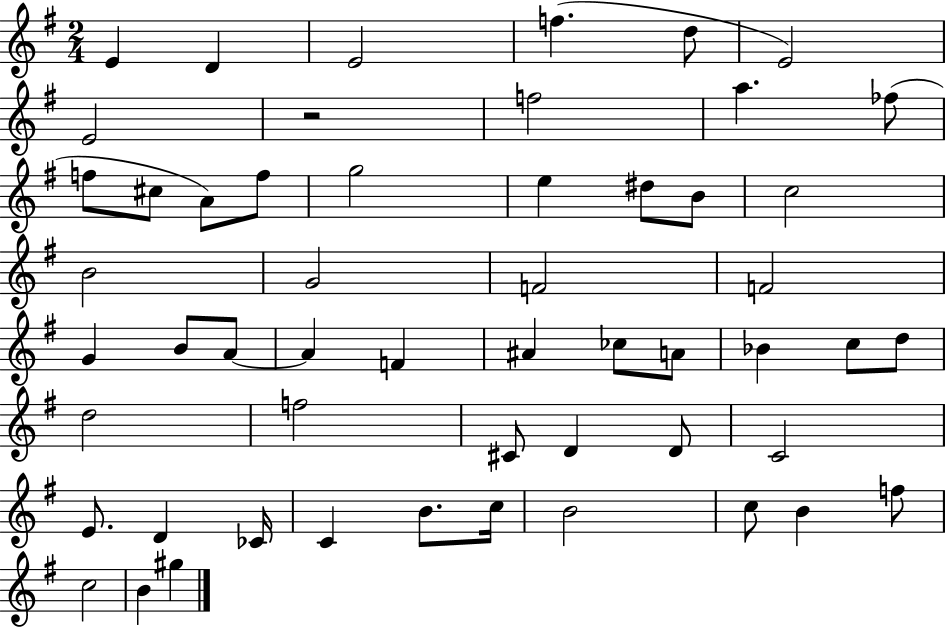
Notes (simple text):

E4/q D4/q E4/h F5/q. D5/e E4/h E4/h R/h F5/h A5/q. Fb5/e F5/e C#5/e A4/e F5/e G5/h E5/q D#5/e B4/e C5/h B4/h G4/h F4/h F4/h G4/q B4/e A4/e A4/q F4/q A#4/q Cb5/e A4/e Bb4/q C5/e D5/e D5/h F5/h C#4/e D4/q D4/e C4/h E4/e. D4/q Cb4/s C4/q B4/e. C5/s B4/h C5/e B4/q F5/e C5/h B4/q G#5/q